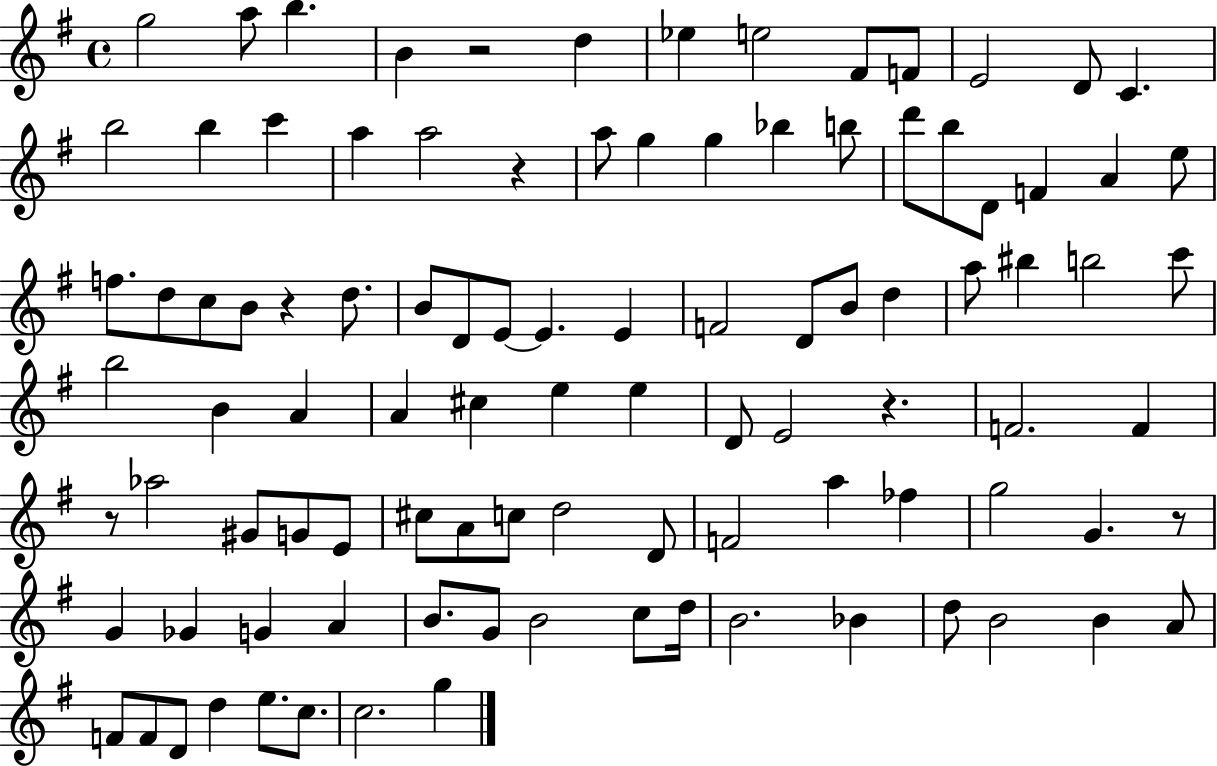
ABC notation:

X:1
T:
M:C
L:1/8
K:G
g4 a b3 | B2 z4 d2 | _e2 =e4 F =F | E4 D C3 |
b4 b2 c'2 | a2 a4 z2 | a g2 g2 _b2 =b | d' b D =F2 A2 e |
=f3/2 d c B z2 d3/2 | B D E- E3 E2 | =F4 D B d2 | a ^b2 =b4 c' |
b4 B2 A2 | A2 ^c2 e2 e2 | D E4 z3 | =F6 =F2 |
z _a4 ^G =G E | ^c A =c d4 D | =F4 a2 _f2 | g4 G3 z |
G2 _G2 =G2 A2 | B3/2 G B4 c d/2 | B6 _B2 | d B4 B2 A |
=F =F D d2 e3/2 c3/2 | c6 g2 |]